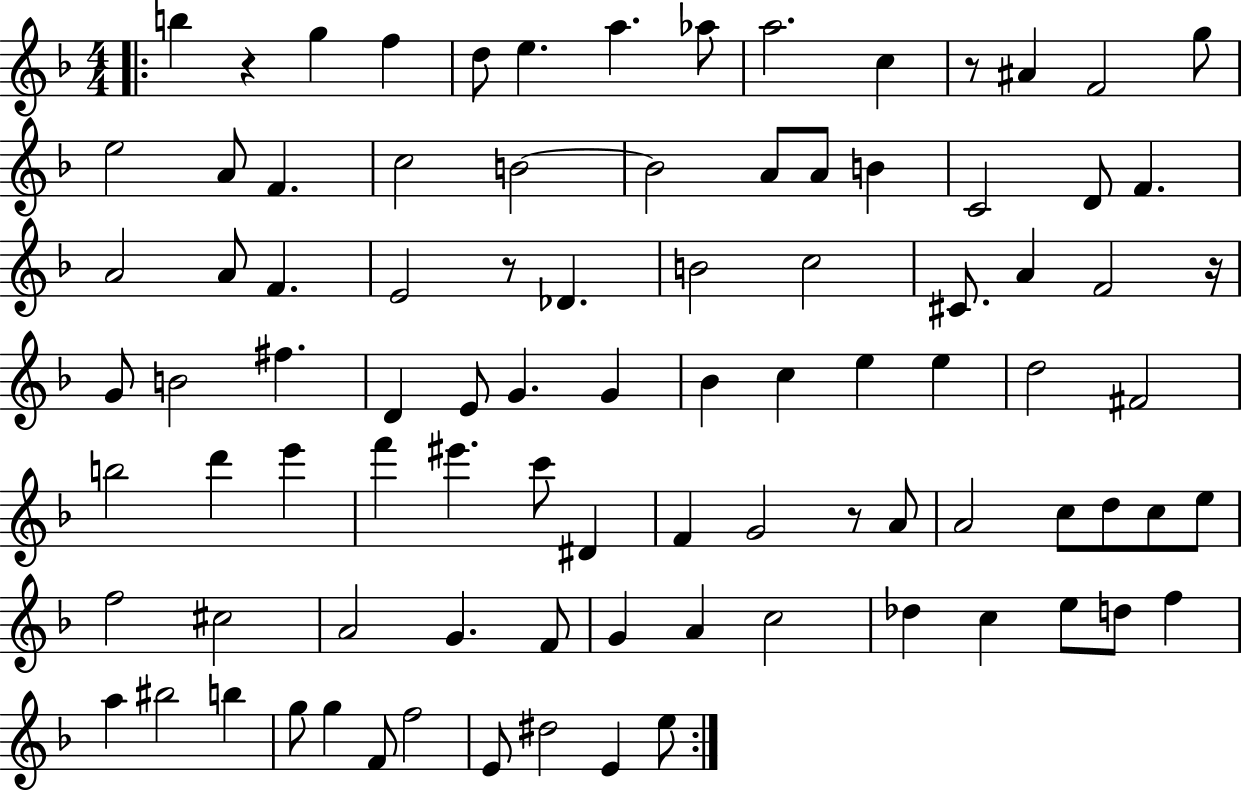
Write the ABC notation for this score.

X:1
T:
M:4/4
L:1/8
K:F
|: =b2 z2 g2 f2 | d e3 a3 _a | a6 c2 | z ^A2 F4 g |
e4 A F3 | c4 =B4- | =B4 A A =B2 | C4 D F3 |
A4 A F3 | E4 z _D3 | =B4 c4 | ^C3/2 A2 F4 z/2 |
G =B4 ^f3 | D2 E G3 G2 | B2 c2 e2 e2 | d4 ^F4 |
=b4 d'2 e'2 | f'2 ^e'3 c' ^D2 | F2 G4 z A | A4 c d c e |
f4 ^c4 | A4 G3 F | G2 A2 c4 | _d2 c2 e =d f2 |
a2 ^b4 =b2 | g g2 F f4 | E ^d4 E2 e :|